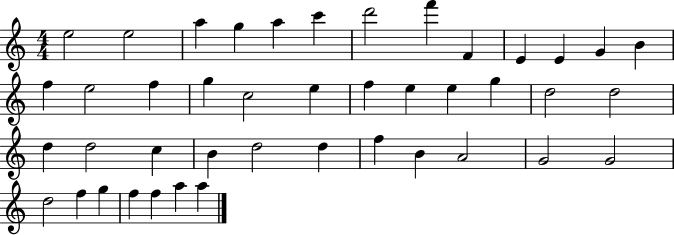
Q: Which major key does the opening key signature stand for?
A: C major